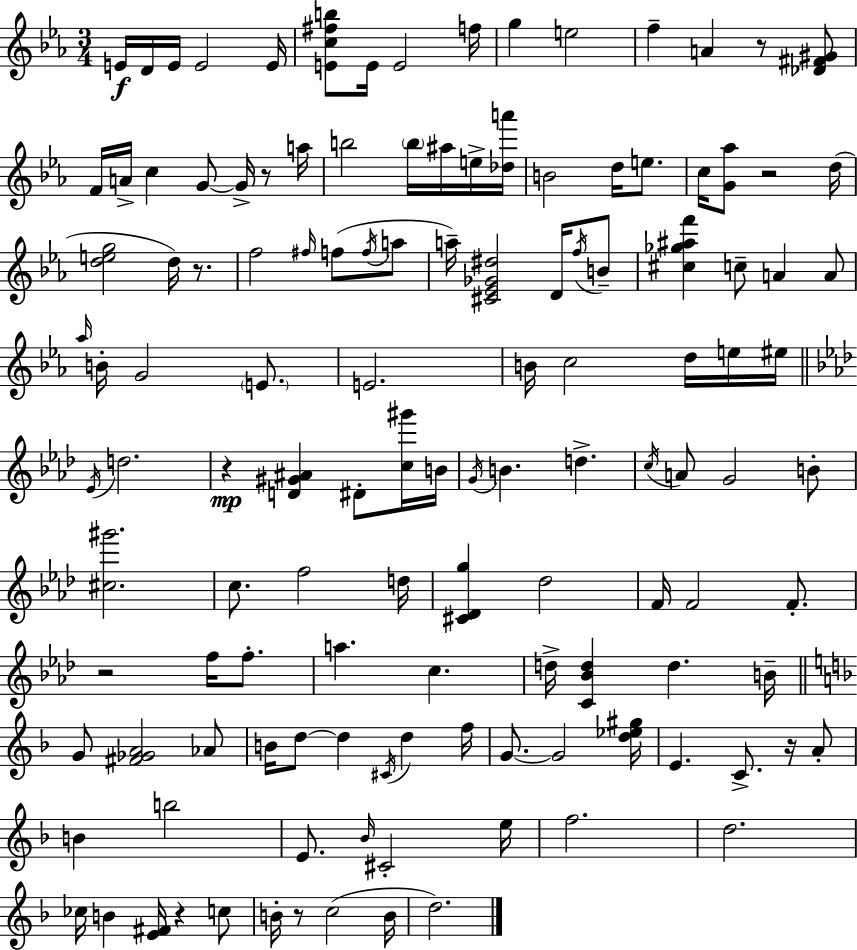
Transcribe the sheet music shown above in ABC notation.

X:1
T:
M:3/4
L:1/8
K:Cm
!f!=E/2 D/2 =E/2 =E4 =E/2 | [=Ec^f=b] =E/2 =E4 =f/2 | g2 =e4 | !tenuto!f2 =A2 z [_D^F^G] |
F/2 !accent!=A/2 c2 G- !accent!G/2 z =a/2 | =b4 =b/2 ^a/2 !accent!=e/2 [_d=a']/2 | =B4 d/2 =e3/2 | c/2 [Ga] z4 (d/2 |
[d=eg]4 d/2) z3/2 | f4 {^f/2} (=f {/=f/2} =a | !tenuto!=a/2) [^CE_G^d]4 =D/2 {/f/2} !tenuto!=B | [^c_g^af']2 !tenuto!=c =A2 =A |
{a/2} .=B/2 G4 =E3/2 | =E6 | =B/2 c4 d/2 =e/2 ^e/2 ||
K:Fm
{/E/2} =d6 | !mp!z2 [=D^G^A]2 .^D [c^g']/2 =B/2 | {/G/2} =B3 !accent!=d3 | {/c/2} =A G4 .=B |
[^c^g']6 | c3/2 f4 =d/2 | [^CDg]2 d4 | F/2 F4 .F3/2 |
z4 f/2 .f3/2 | =a3 c3 | !accent!=d/2 [CB=d]2 =d3 !tenuto!=B/2 ||
K:F
G [^F_GA]4 _A | =B/2 d- d2 {/^C/2} d2 f/2 | G3/2- G4 [d_e^g]/2 | E3 !accent!C3/2 z/2 .A |
=B2 =b4 | E3/2 {B/2} .^C4 e/2 | f6 | d6 |
_c/2 =B2 [E^F]/2 z2 =c | .=B/2 z (c4 =B/2 | d6) |]